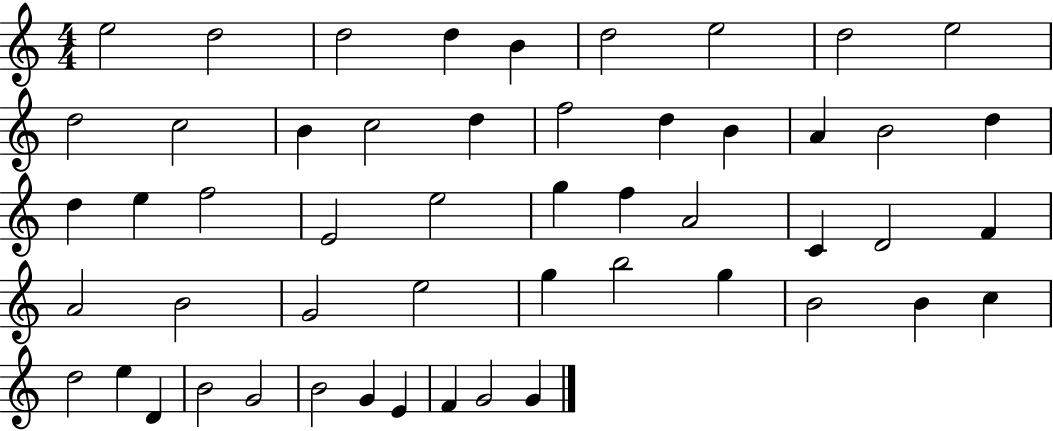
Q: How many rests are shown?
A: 0